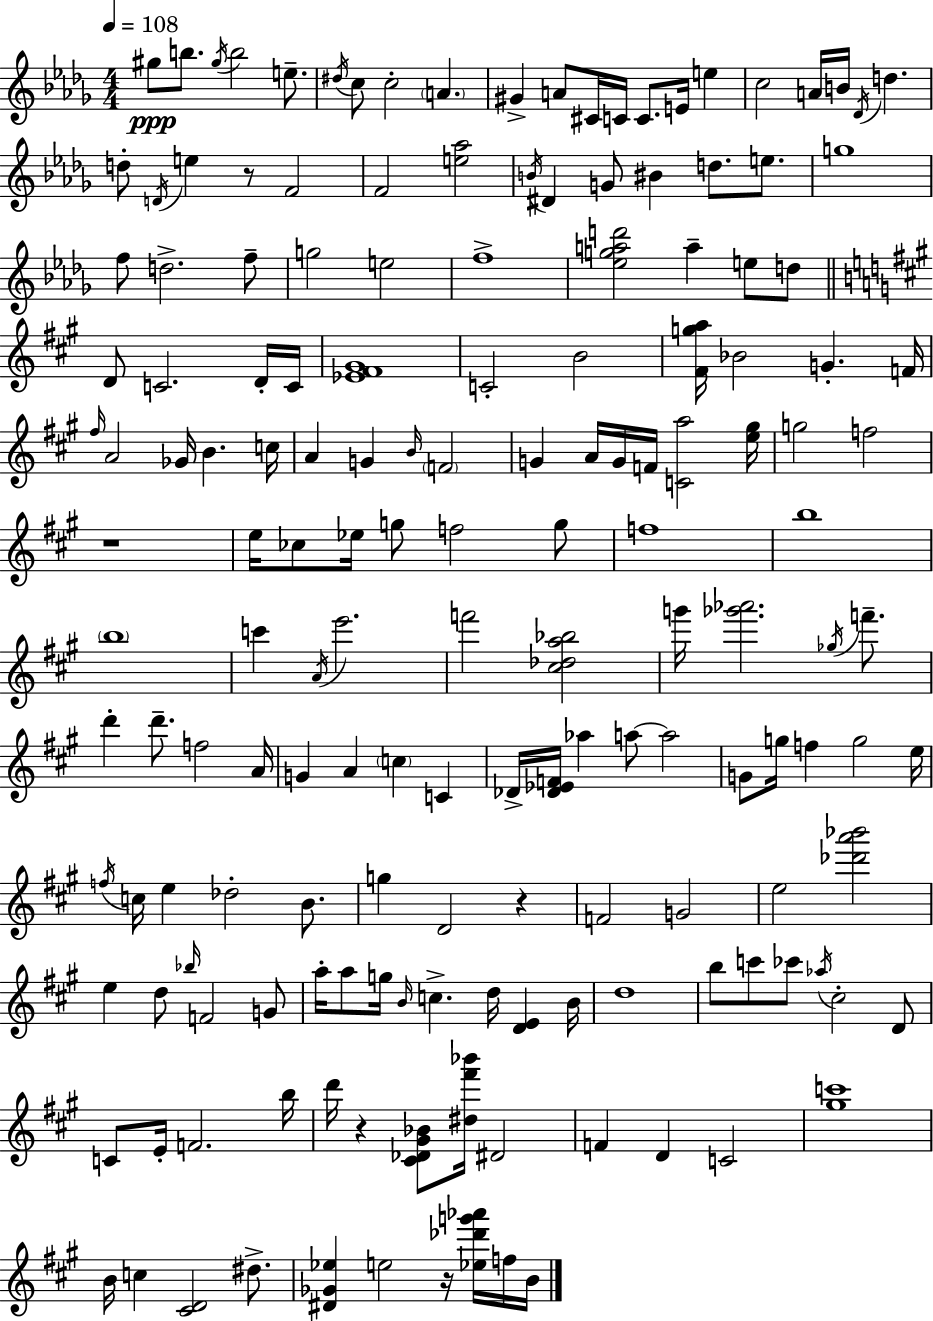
G#5/e B5/e. {G#5/s} B5/h E5/e. {D#5/s} C5/e C5/h A4/q. G#4/q A4/e C#4/s C4/s C4/e. E4/s E5/q C5/h A4/s B4/s {Db4/s} D5/q. D5/e {D4/s} E5/q R/e F4/h F4/h [E5,Ab5]/h {B4/s} D#4/q G4/e B#4/q D5/e. E5/e. G5/w F5/e D5/h. F5/e G5/h E5/h F5/w [Eb5,G5,A5,D6]/h A5/q E5/e D5/e D4/e C4/h. D4/s C4/s [Eb4,F#4,G#4]/w C4/h B4/h [F#4,G5,A5]/s Bb4/h G4/q. F4/s {F#5/s} A4/h Gb4/s B4/q. C5/s A4/q G4/q {B4/s} F4/h G4/q A4/s G4/s F4/s [C4,A5]/h [E5,G#5]/s G5/h F5/h R/w E5/s Cb5/e Eb5/s G5/e F5/h G5/e F5/w B5/w B5/w C6/q {A4/s} E6/h. F6/h [C#5,Db5,A5,Bb5]/h G6/s [Gb6,Ab6]/h. {Gb5/s} F6/e. D6/q D6/e. F5/h A4/s G4/q A4/q C5/q C4/q Db4/s [Db4,Eb4,F4]/s Ab5/q A5/e A5/h G4/e G5/s F5/q G5/h E5/s {F5/s} C5/s E5/q Db5/h B4/e. G5/q D4/h R/q F4/h G4/h E5/h [Db6,A6,Bb6]/h E5/q D5/e {Bb5/s} F4/h G4/e A5/s A5/e G5/s {B4/s} C5/q. D5/s [D4,E4]/q B4/s D5/w B5/e C6/e Cb6/e {Ab5/s} C#5/h D4/e C4/e E4/s F4/h. B5/s D6/s R/q [C#4,Db4,G#4,Bb4]/e [D#5,F#6,Bb6]/s D#4/h F4/q D4/q C4/h [G#5,C6]/w B4/s C5/q [C#4,D4]/h D#5/e. [D#4,Gb4,Eb5]/q E5/h R/s [Eb5,Db6,G6,Ab6]/s F5/s B4/s